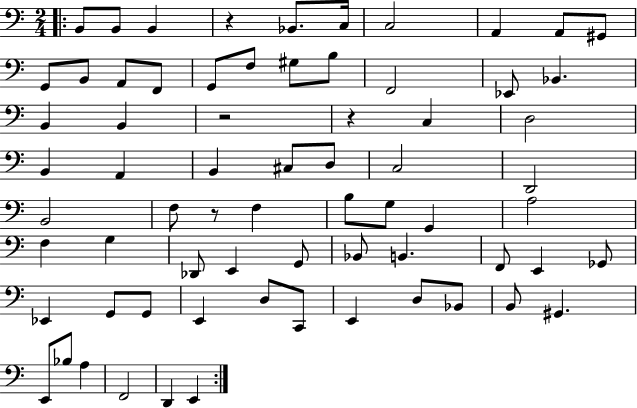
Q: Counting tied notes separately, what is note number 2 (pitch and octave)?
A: B2